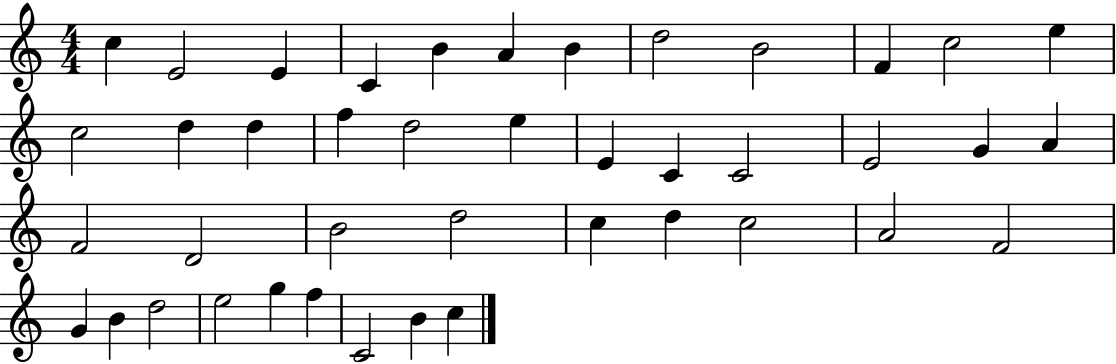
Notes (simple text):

C5/q E4/h E4/q C4/q B4/q A4/q B4/q D5/h B4/h F4/q C5/h E5/q C5/h D5/q D5/q F5/q D5/h E5/q E4/q C4/q C4/h E4/h G4/q A4/q F4/h D4/h B4/h D5/h C5/q D5/q C5/h A4/h F4/h G4/q B4/q D5/h E5/h G5/q F5/q C4/h B4/q C5/q